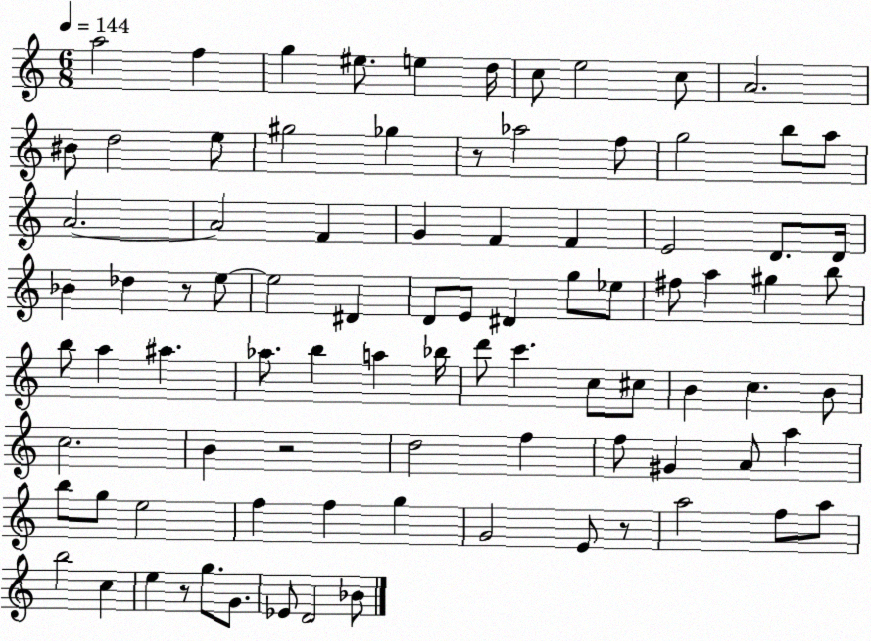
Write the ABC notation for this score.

X:1
T:
M:6/8
L:1/8
Q:1/4=144
K:C
a4 f2 | g2 ^e3/2 =e2 d/2 | c e4 c | A6 |
^B d4 e | ^g4 _g2 | z _a4 f | g4 b a |
A6- | A4 F2 | G2 F2 F2 | E4 D3/2 D/2 |
_B2 _d2 z e- | e4 ^D2 | D E ^D2 g _e | ^f a2 ^g2 b |
b a2 ^a3 | _a3/2 b2 =a2 _b/2 | d' c'3 c ^c | B2 c3 B |
c6 | B2 z4 | d4 f2 | f ^G2 A a2 |
b g e4 | f2 f2 g2 | G4 E z | a4 f a |
b4 c2 | e2 z g3/2 G3/2 | _E D4 _B |]